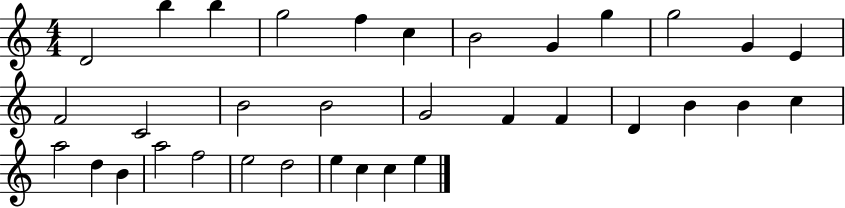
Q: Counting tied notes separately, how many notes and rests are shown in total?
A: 34